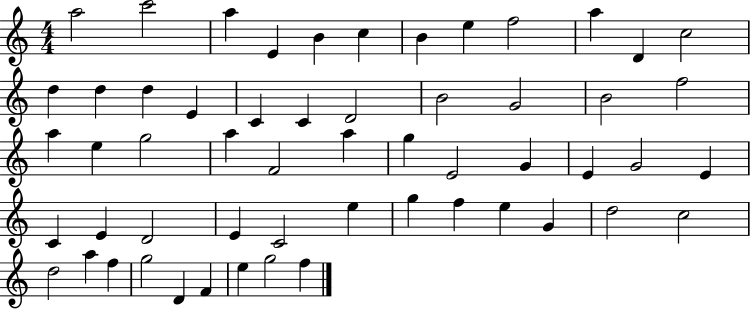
A5/h C6/h A5/q E4/q B4/q C5/q B4/q E5/q F5/h A5/q D4/q C5/h D5/q D5/q D5/q E4/q C4/q C4/q D4/h B4/h G4/h B4/h F5/h A5/q E5/q G5/h A5/q F4/h A5/q G5/q E4/h G4/q E4/q G4/h E4/q C4/q E4/q D4/h E4/q C4/h E5/q G5/q F5/q E5/q G4/q D5/h C5/h D5/h A5/q F5/q G5/h D4/q F4/q E5/q G5/h F5/q